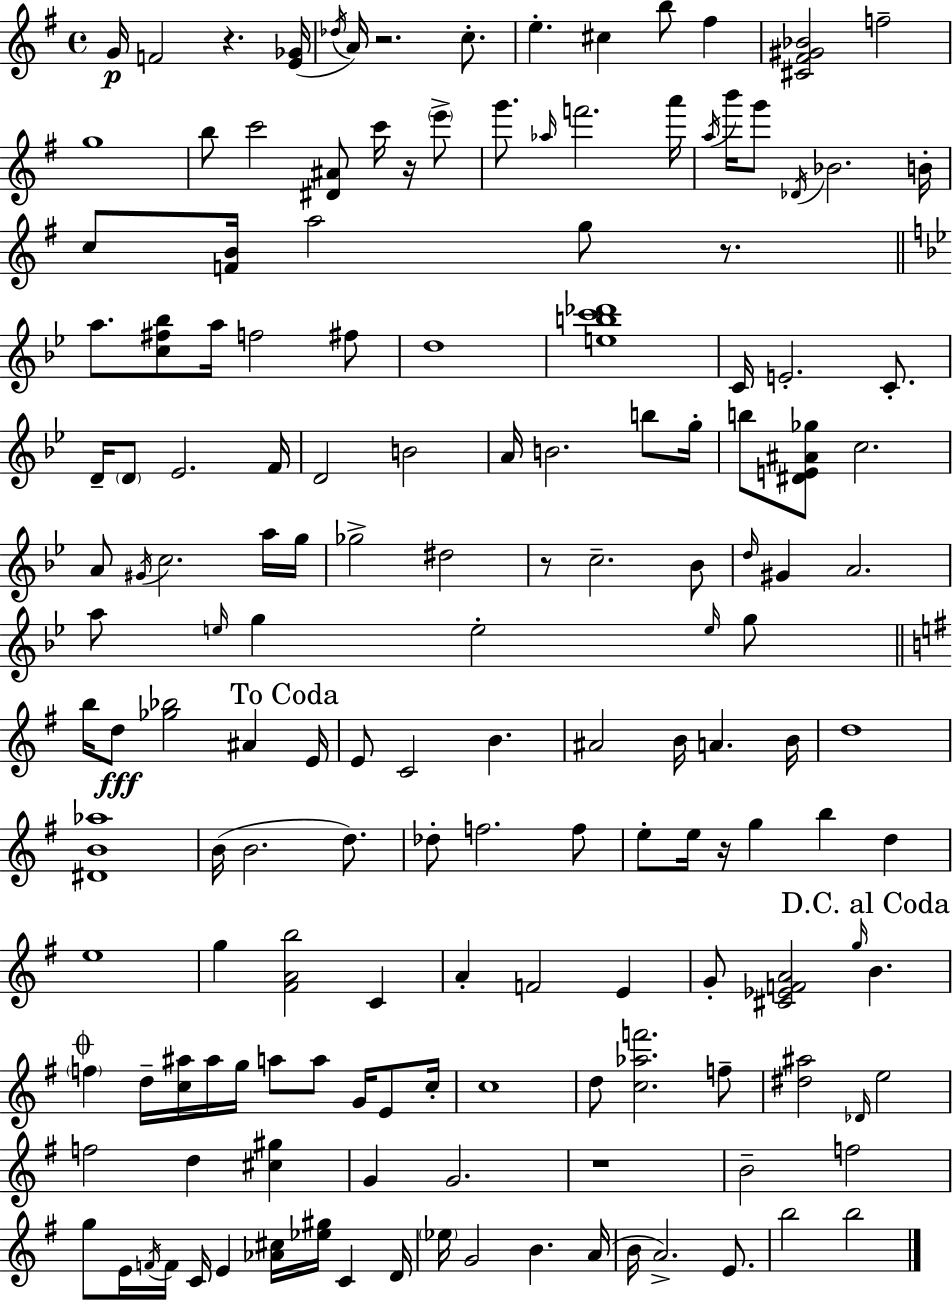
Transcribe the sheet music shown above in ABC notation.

X:1
T:
M:C
L:1/8
K:Em
!p!G/2 =F4 z3 ([E_G]/2 | {/_d/2} A/2) z6 .c3/2 | .e3 ^c2 b f2 | [^CF^G_B]4 !tenuto!=f4 |
g8 | b c'4 [^D^A] c'/2 z/2 !accent!e' | g'3/2 {_a/2} =f'6 =a'/2 | {/a/2} b'/2 g' {/_D/2} _B6 .=B/2 |
c [=FB]/2 a4 g z3/2 ||
K:Gm
a3/2 [c^fb] a/2 =f4 ^f | d8 | [=e=bc'_d']8 | C/2 .=E6 .C3/2 |
!tenuto!D/2 D E6 F/2 | D4 =B4 | A/2 =B6 =b .g/2 | =b [^D=E^A_g] c6 |
A {/^G/2} c6 a/2 =g/2 | !accent!_g4 ^d4 | z !tenuto!c6 B | {d/2} ^G2 A6 |
a {=e/2} g2 .=e4 {=e/2} g ||
K:G
b/2 !fff!d [_g_b]4 ^A2 E/2 "^To Coda"| E C4 B3 | ^A4 B/2 =A3 B/2 | d8 |
[^DB_a]8 | (B/2 B6 d3/2) | ._d =f6 =f | .e e/2 z/2 g2 b2 d2 |
e8 | g2 [FAb]4 C2 | .A2 =F4 E2 | .G [^C_E=FA]4 {g/2} B3 "^D.C. al Coda"|
!coda!=f2 !tenuto!d/2 [c^a]/2 ^a/2 g/2 =a =a G/2 E .c/2 | c8 | d [c_a=f']6 !tenuto!=f | [^d^a]4 {_D/2} e4 |
=f4 d2 [^c^g]2 | G2 G6 | z8 | !tenuto!B4 =f4 |
g E/2 {/=F/2} =F/2 C/2 E2 [_A^c]/2 [_e^g]/2 =C2 D/2 | _e/2 G4 B3 (A/2 | B/2 !accent!A6) E3/2 | b4 b4 |]